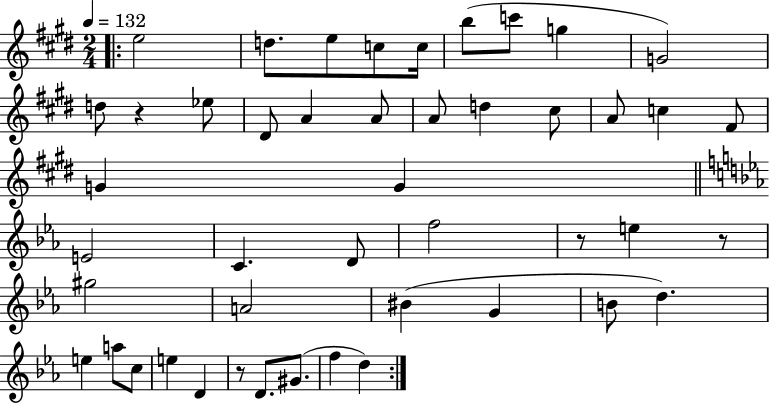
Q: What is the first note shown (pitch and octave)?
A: E5